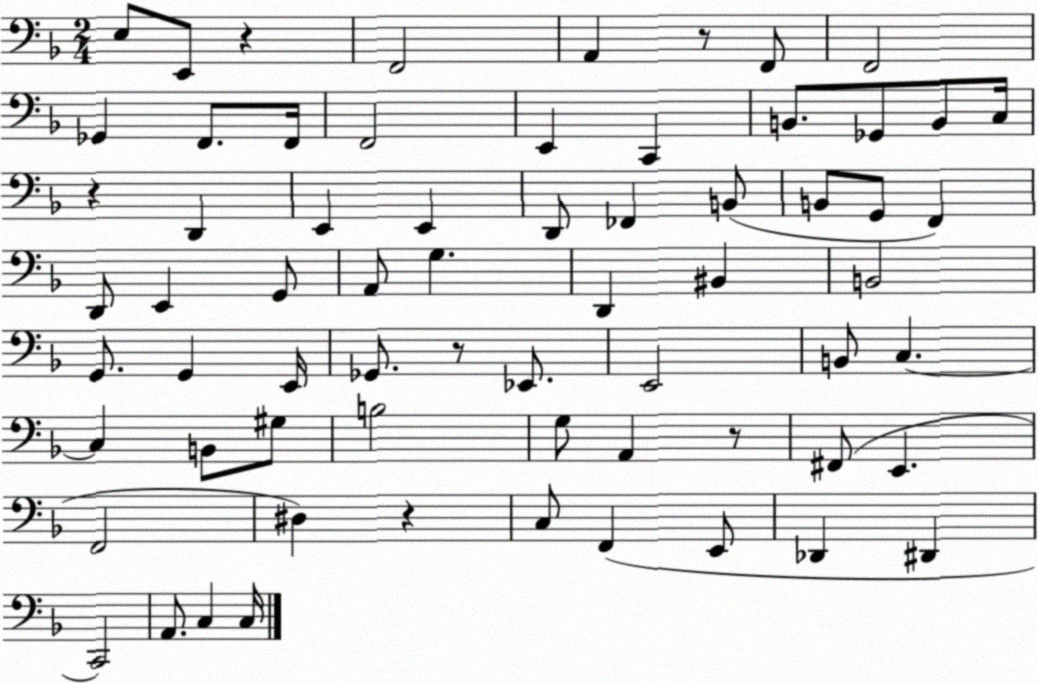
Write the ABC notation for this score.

X:1
T:
M:2/4
L:1/8
K:F clef=bass
E, E,, z2 | F,,4 | A,,2 z F,, | F,,4 |
_G,,2 F,,3/2 F,,/2 | F,,4 | E,,2 C,,2 | =B,,3/2 _G,, =B,, C,/2 |
z2 D,,2 | E,,2 E,,2 | D,, _F,,2 (=B,, | =B,, G,, F,,2) |
D,, E,,2 G,, | A,, G,3 | D,,2 ^B,,2 | =B,,4 |
G,,3/2 G,,2 E,,/2 | _G,,3/2 z _E,,3/2 | E,,4 | =B,, C,3- |
C,2 =B,, ^G, | =B,4 | G, A,,2 z | (^F,, E,,3 |
F,,4 | ^D,2) z2 | C, (F,,2 E,, | _D,,2 ^D,,2 |
C,,4) | A,,3/2 C,2 C,/2 |]